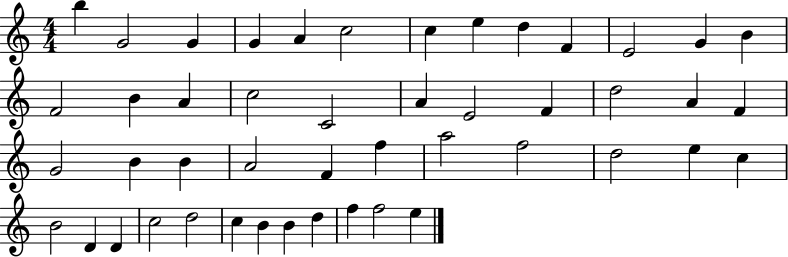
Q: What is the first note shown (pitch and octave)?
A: B5